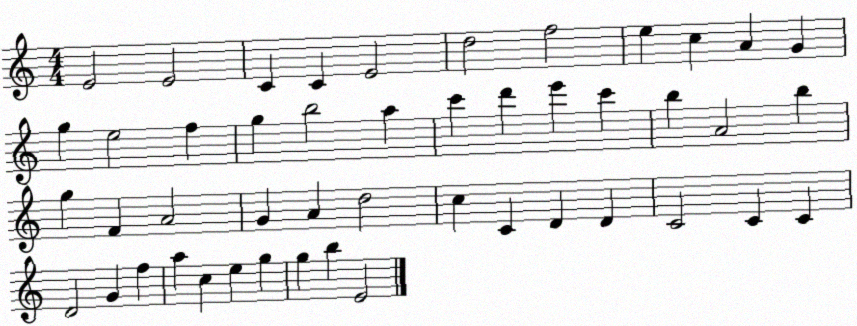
X:1
T:
M:4/4
L:1/8
K:C
E4 E4 | C2 C2 E4 | d4 f4 | e2 c2 A2 G2 |
g2 e4 f2 | g2 b4 a2 | c'2 d'2 e'2 c'2 | b2 A4 b2 |
g2 F2 A4 | G2 A2 d4 | c2 C2 D2 D2 | C4 C2 C2 |
D4 G2 f2 | a2 c2 e2 g2 | g2 b2 E4 |]